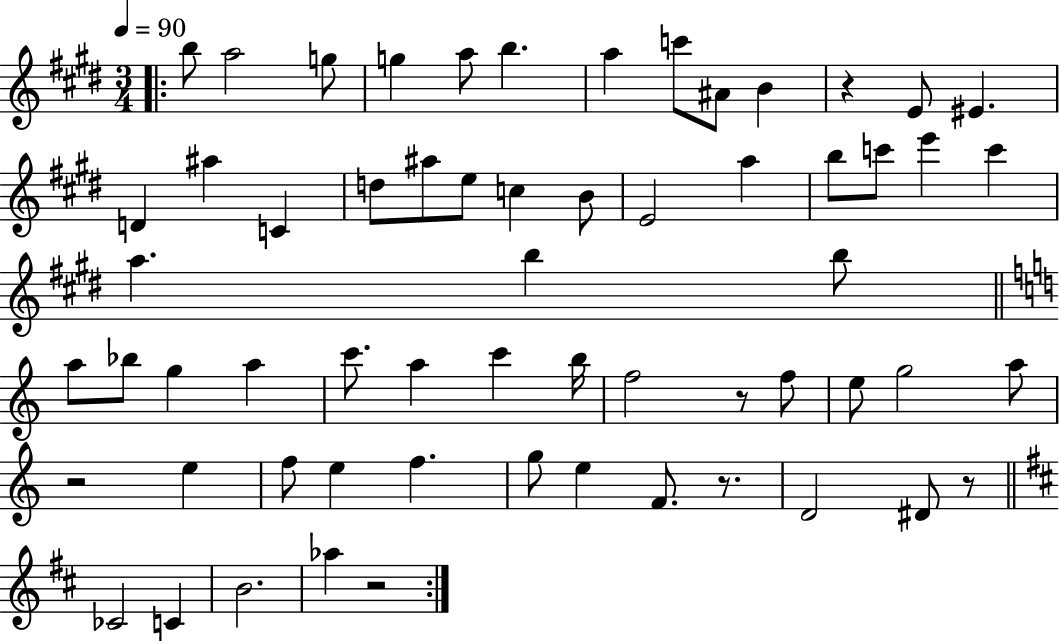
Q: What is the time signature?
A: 3/4